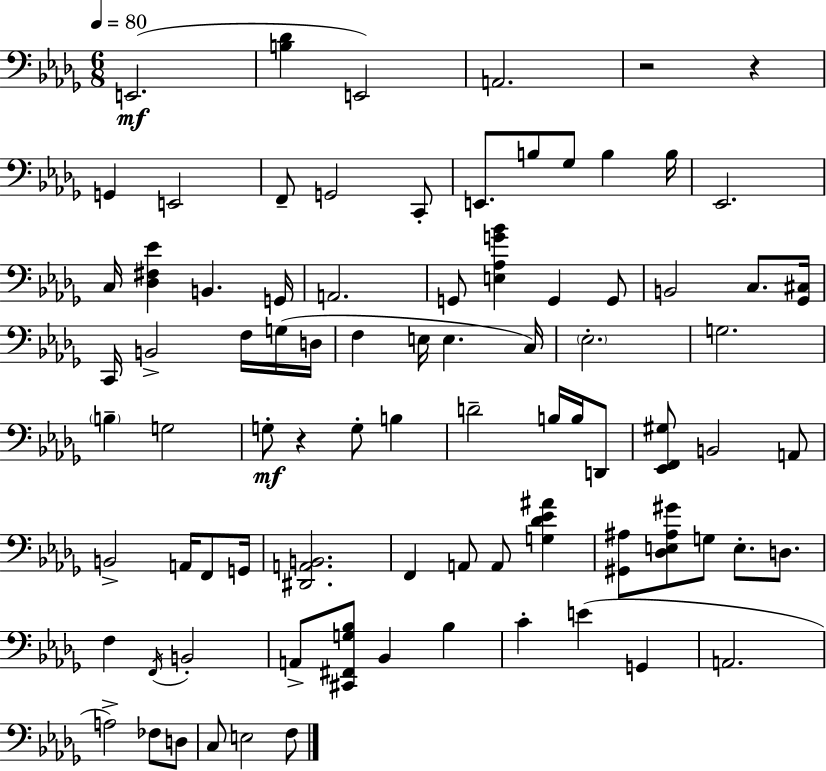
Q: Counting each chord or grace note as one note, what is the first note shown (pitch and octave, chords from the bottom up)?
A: E2